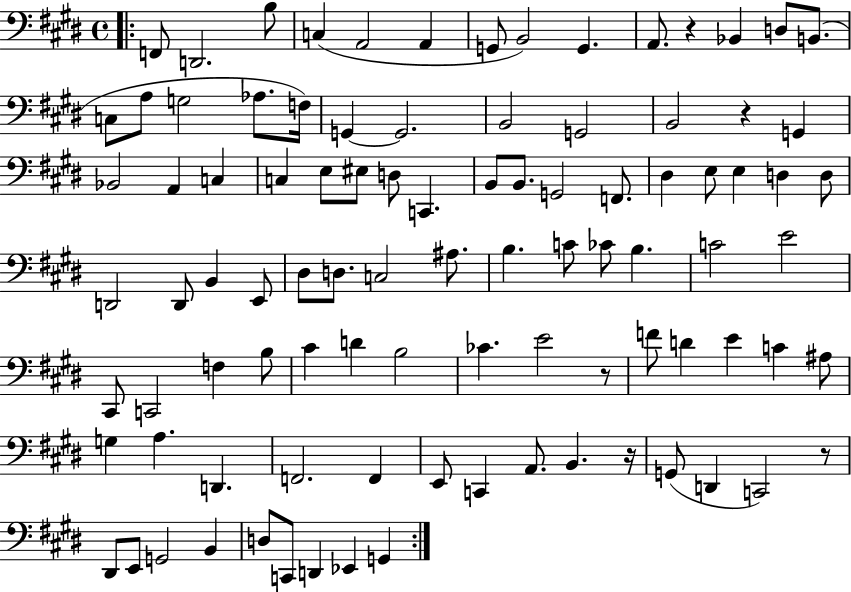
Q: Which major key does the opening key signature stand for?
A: E major